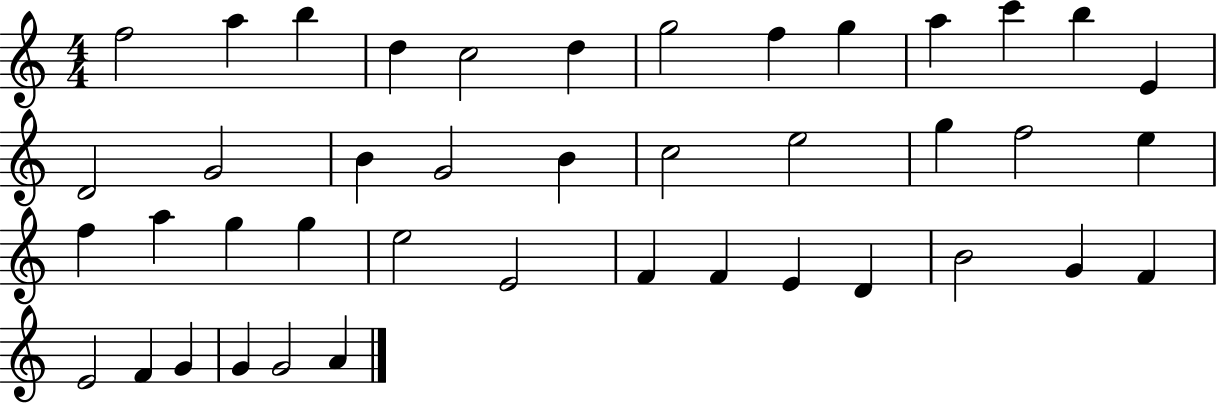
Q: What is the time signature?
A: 4/4